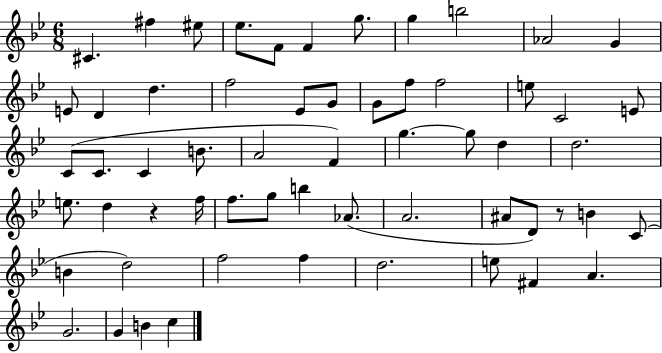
{
  \clef treble
  \numericTimeSignature
  \time 6/8
  \key bes \major
  cis'4. fis''4 eis''8 | ees''8. f'8 f'4 g''8. | g''4 b''2 | aes'2 g'4 | \break e'8 d'4 d''4. | f''2 ees'8 g'8 | g'8 f''8 f''2 | e''8 c'2 e'8 | \break c'8( c'8. c'4 b'8. | a'2 f'4) | g''4.~ g''8 d''4 | d''2. | \break e''8. d''4 r4 f''16 | f''8. g''8 b''4 aes'8.( | a'2. | ais'8 d'8) r8 b'4 c'8( | \break b'4 d''2) | f''2 f''4 | d''2. | e''8 fis'4 a'4. | \break g'2. | g'4 b'4 c''4 | \bar "|."
}